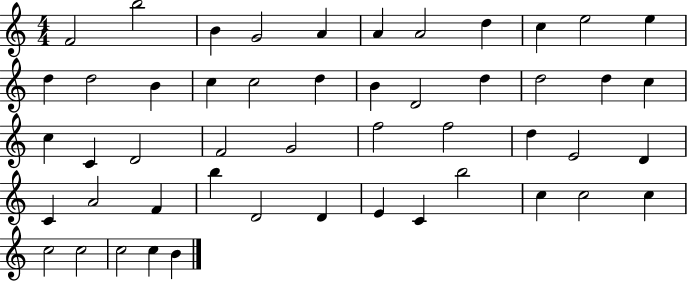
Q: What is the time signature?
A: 4/4